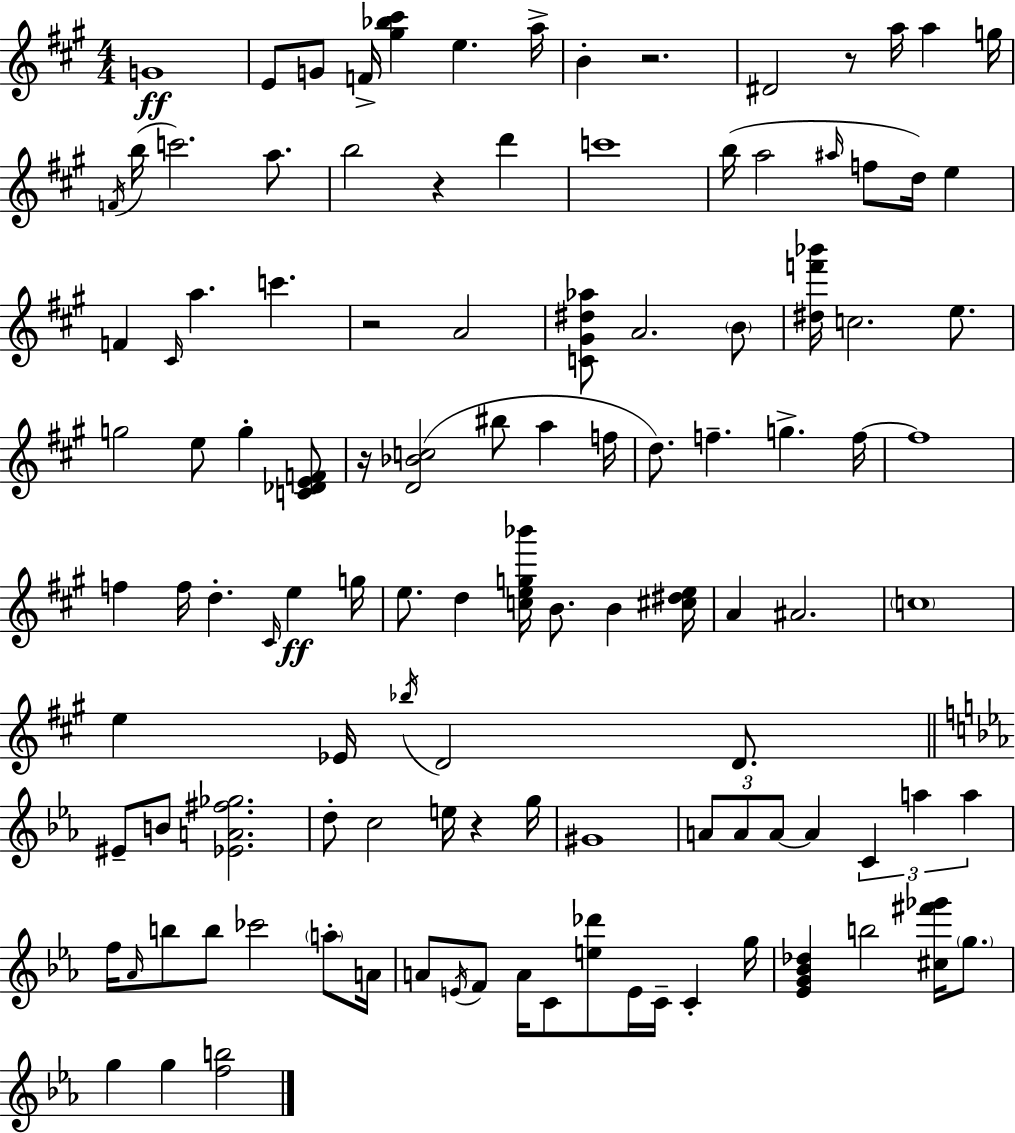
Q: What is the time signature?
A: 4/4